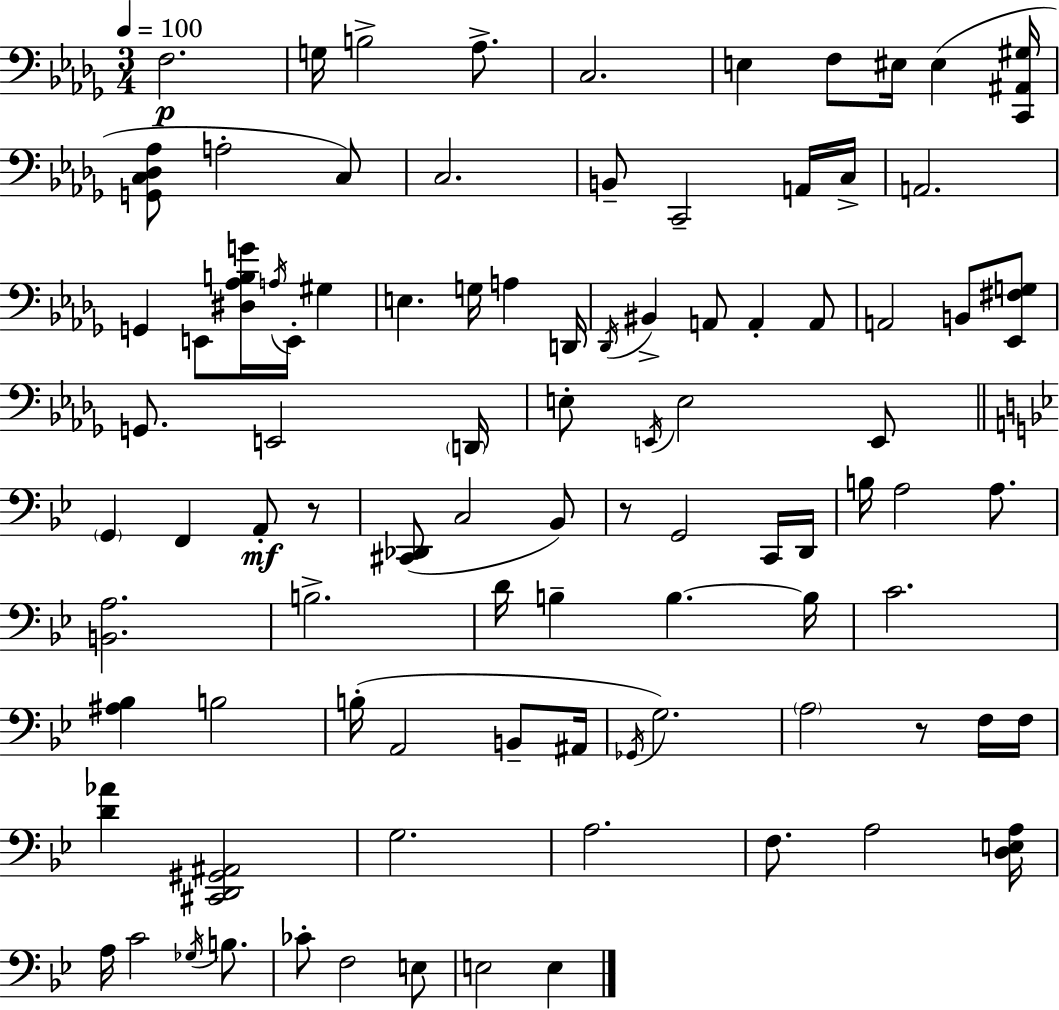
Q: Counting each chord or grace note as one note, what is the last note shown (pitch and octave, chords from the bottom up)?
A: E3